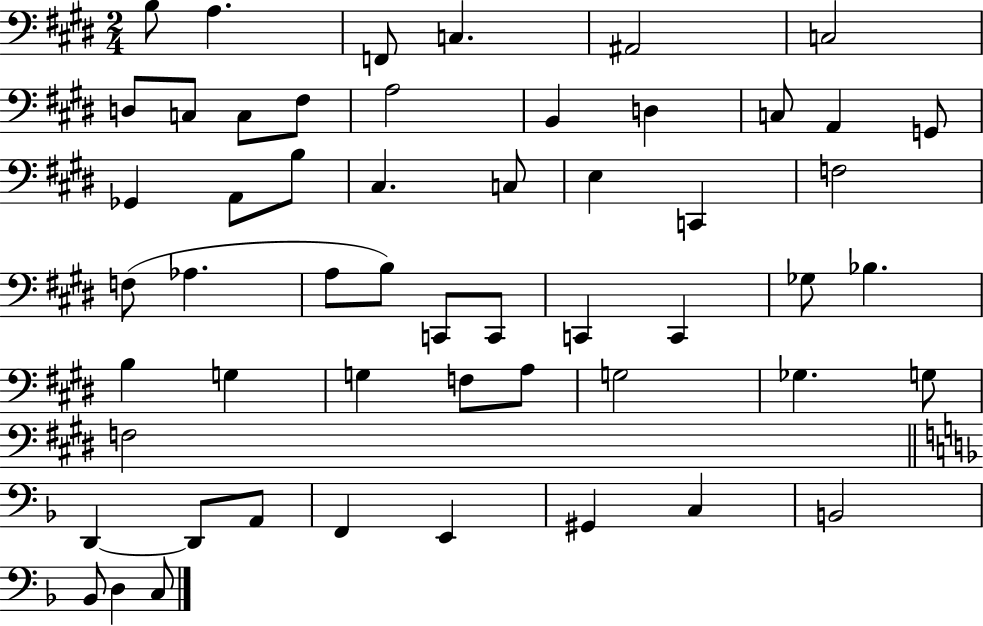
B3/e A3/q. F2/e C3/q. A#2/h C3/h D3/e C3/e C3/e F#3/e A3/h B2/q D3/q C3/e A2/q G2/e Gb2/q A2/e B3/e C#3/q. C3/e E3/q C2/q F3/h F3/e Ab3/q. A3/e B3/e C2/e C2/e C2/q C2/q Gb3/e Bb3/q. B3/q G3/q G3/q F3/e A3/e G3/h Gb3/q. G3/e F3/h D2/q D2/e A2/e F2/q E2/q G#2/q C3/q B2/h Bb2/e D3/q C3/e